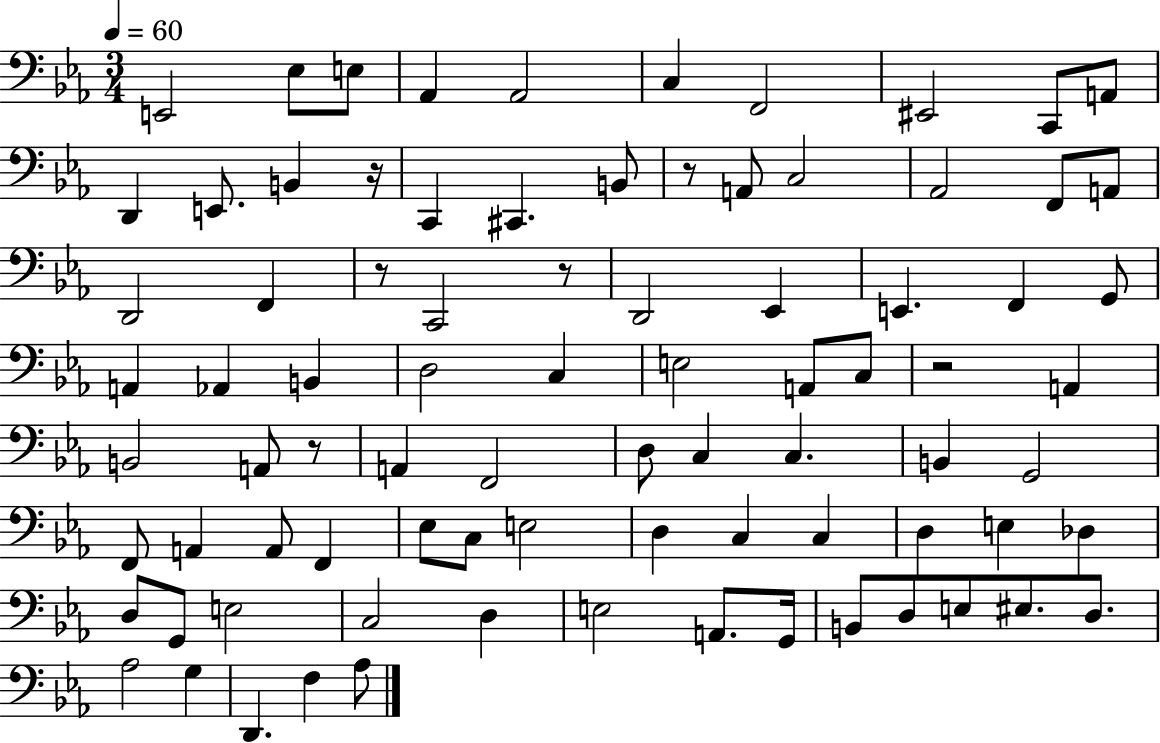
{
  \clef bass
  \numericTimeSignature
  \time 3/4
  \key ees \major
  \tempo 4 = 60
  e,2 ees8 e8 | aes,4 aes,2 | c4 f,2 | eis,2 c,8 a,8 | \break d,4 e,8. b,4 r16 | c,4 cis,4. b,8 | r8 a,8 c2 | aes,2 f,8 a,8 | \break d,2 f,4 | r8 c,2 r8 | d,2 ees,4 | e,4. f,4 g,8 | \break a,4 aes,4 b,4 | d2 c4 | e2 a,8 c8 | r2 a,4 | \break b,2 a,8 r8 | a,4 f,2 | d8 c4 c4. | b,4 g,2 | \break f,8 a,4 a,8 f,4 | ees8 c8 e2 | d4 c4 c4 | d4 e4 des4 | \break d8 g,8 e2 | c2 d4 | e2 a,8. g,16 | b,8 d8 e8 eis8. d8. | \break aes2 g4 | d,4. f4 aes8 | \bar "|."
}